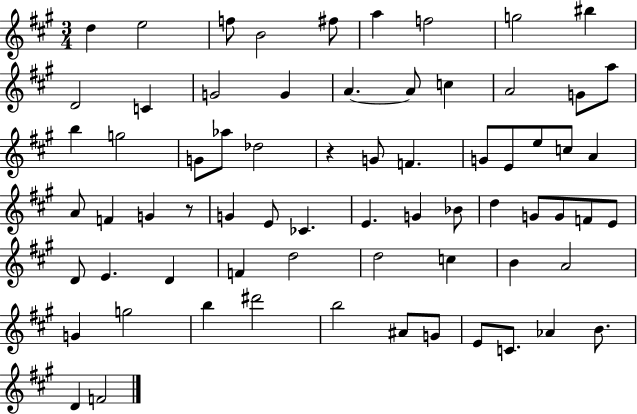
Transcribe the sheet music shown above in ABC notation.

X:1
T:
M:3/4
L:1/8
K:A
d2 e4 | =f B4 ^f | a2 =f4 | =g4 ^b2 |
D4 =C2 | =G4 =G2 | A3- A =c2 | A4 =G a |
b2 =g4 | =G _a _d4 | z2 =G =F3 | =G E e =c A2 |
A =F2 =G2 z | =G2 E _C3 | E3 =G2 _B | d2 =G =G =F E |
D E3 D2 | =F2 d4 | d4 =c2 | B2 A4 |
=G2 =g4 | b2 ^d'4 | b4 ^A =G | E =C3/2 _A2 B3/2 |
D2 =F4 |]